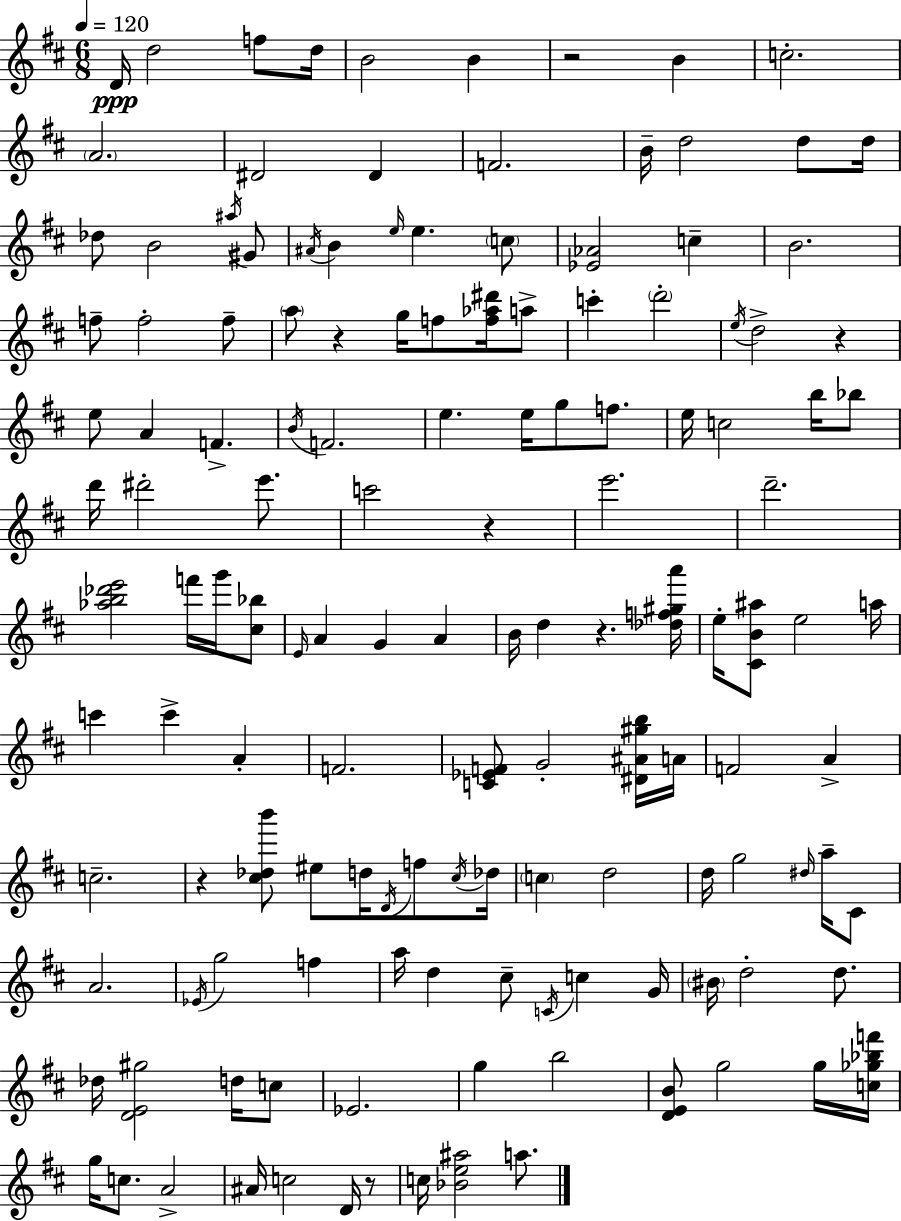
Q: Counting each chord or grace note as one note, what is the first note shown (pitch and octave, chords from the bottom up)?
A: D4